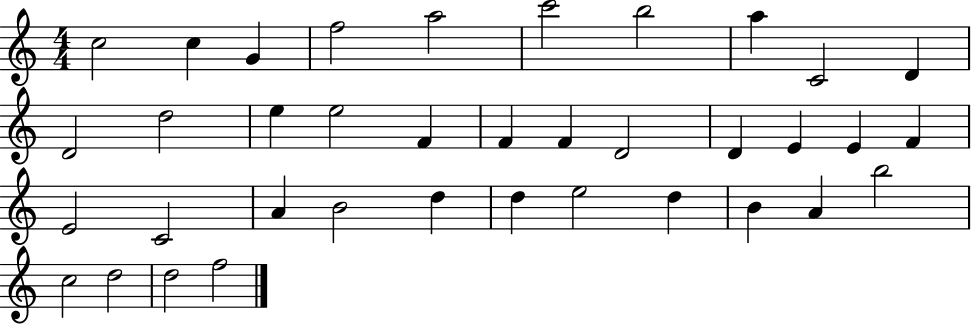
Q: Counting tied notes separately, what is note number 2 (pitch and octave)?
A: C5